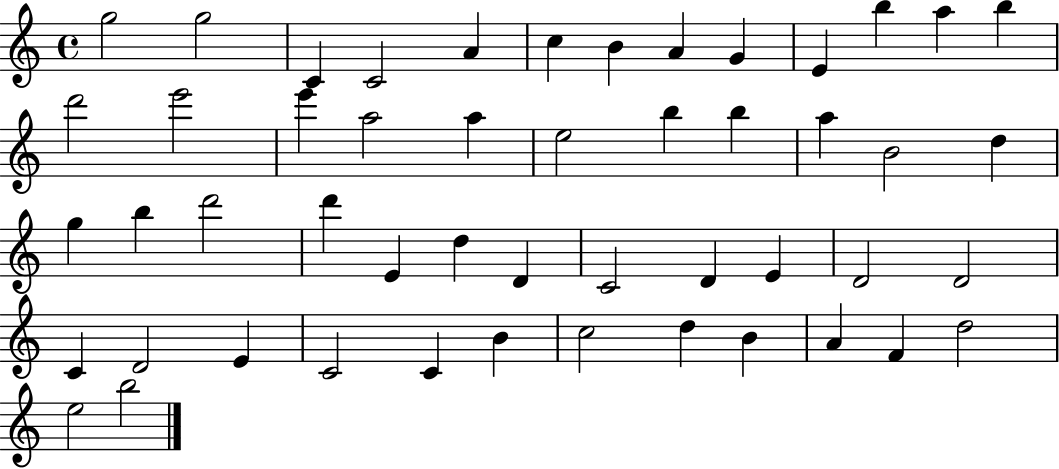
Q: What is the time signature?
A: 4/4